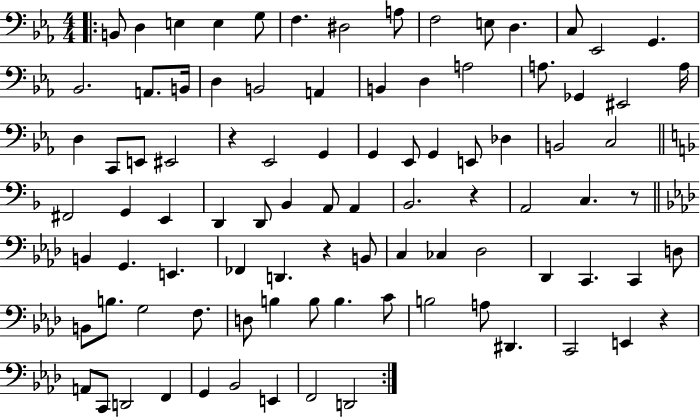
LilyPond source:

{
  \clef bass
  \numericTimeSignature
  \time 4/4
  \key ees \major
  \repeat volta 2 { \bar ".|:" b,8 d4 e4 e4 g8 | f4. dis2 a8 | f2 e8 d4. | c8 ees,2 g,4. | \break bes,2. a,8. b,16 | d4 b,2 a,4 | b,4 d4 a2 | a8. ges,4 eis,2 a16 | \break d4 c,8 e,8 eis,2 | r4 ees,2 g,4 | g,4 ees,8 g,4 e,8 des4 | b,2 c2 | \break \bar "||" \break \key d \minor fis,2 g,4 e,4 | d,4 d,8 bes,4 a,8 a,4 | bes,2. r4 | a,2 c4. r8 | \break \bar "||" \break \key f \minor b,4 g,4. e,4. | fes,4 d,4. r4 b,8 | c4 ces4 des2 | des,4 c,4. c,4 d8 | \break b,8 b8. g2 f8. | d8 b4 b8 b4. c'8 | b2 a8 dis,4. | c,2 e,4 r4 | \break a,8 c,8 d,2 f,4 | g,4 bes,2 e,4 | f,2 d,2 | }
}